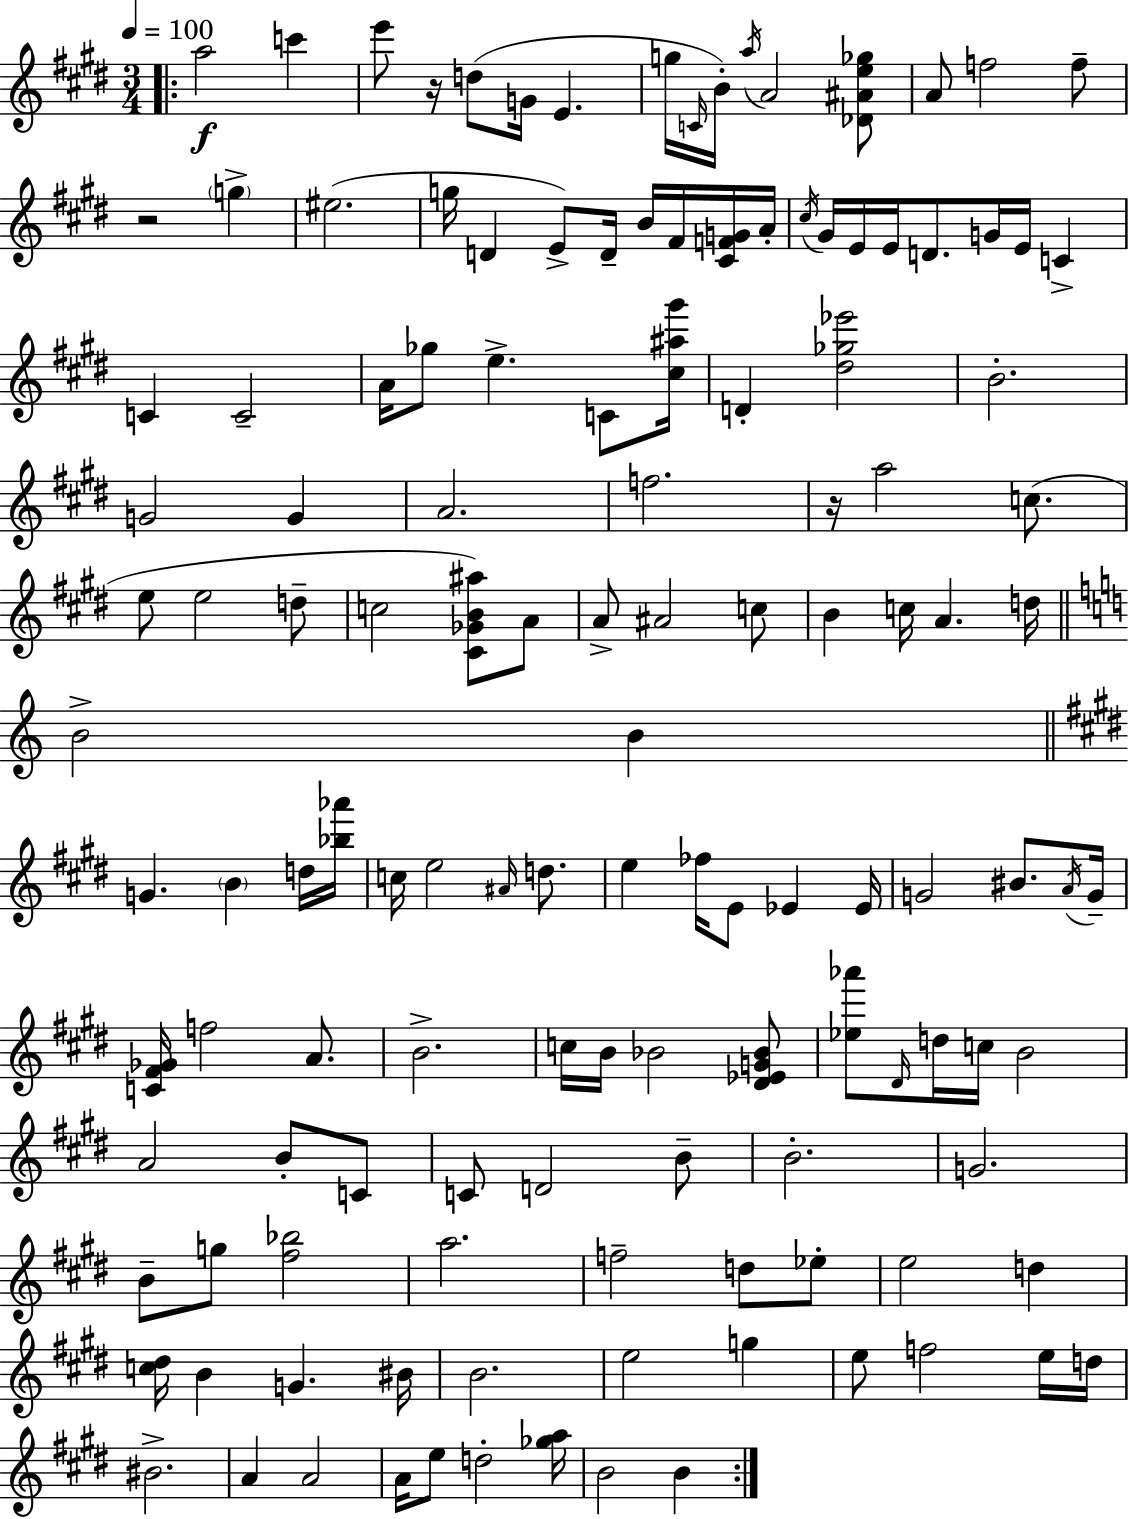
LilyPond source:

{
  \clef treble
  \numericTimeSignature
  \time 3/4
  \key e \major
  \tempo 4 = 100
  \repeat volta 2 { \bar ".|:" a''2\f c'''4 | e'''8 r16 d''8( g'16 e'4. | g''16 \grace { c'16 }) b'16-. \acciaccatura { a''16 } a'2 <des' ais' e'' ges''>8 | a'8 f''2 f''8-- | \break r2 \parenthesize g''4-> | eis''2.( | g''16 d'4 e'8->) d'16-- b'16 fis'16 <cis' f' g'>16 a'16-. | \acciaccatura { cis''16 } gis'16 e'16 e'16 d'8. g'16 e'16 c'4-> | \break c'4 c'2-- | a'16 ges''8 e''4.-> c'8 <cis'' ais'' gis'''>16 | d'4-. <dis'' ges'' ees'''>2 | b'2.-. | \break g'2 g'4 | a'2. | f''2. | r16 a''2 c''8.( | \break e''8 e''2 d''8-- | c''2 <cis' ges' b' ais''>8) a'8 | a'8-> ais'2 c''8 | b'4 c''16 a'4. d''16 | \break \bar "||" \break \key a \minor b'2-> b'4 | \bar "||" \break \key e \major g'4. \parenthesize b'4 d''16 <bes'' aes'''>16 | c''16 e''2 \grace { ais'16 } d''8. | e''4 fes''16 e'8 ees'4 ees'16 | g'2 bis'8. \acciaccatura { a'16 } g'16-- | \break <c' fis' ges'>16 f''2 a'8. | b'2.-> | c''16 b'16 bes'2 <dis' ees' g' bes'>8 | <ees'' aes'''>8 \grace { dis'16 } d''16 c''16 b'2 | \break a'2 b'8-. c'8 | c'8 d'2 b'8-- | b'2.-. | g'2. | \break b'8-- g''8 <fis'' bes''>2 | a''2. | f''2-- d''8 ees''8-. | e''2 d''4 | \break <c'' dis''>16 b'4 g'4. bis'16 | b'2. | e''2 g''4 | e''8 f''2 e''16 d''16 | \break bis'2.-> | a'4 a'2 | a'16 e''8 d''2-. <ges'' a''>16 | b'2 b'4 | \break }
}